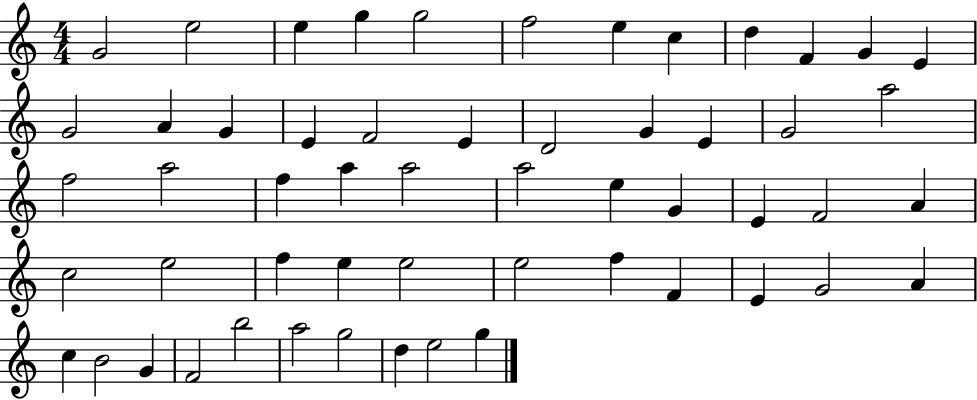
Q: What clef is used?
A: treble